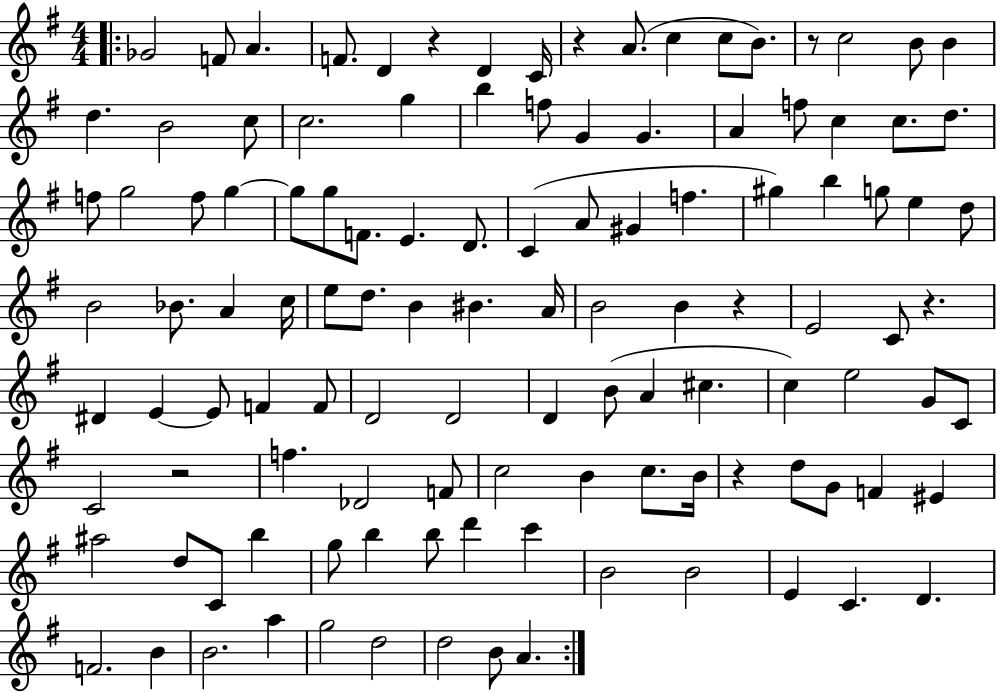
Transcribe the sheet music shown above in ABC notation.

X:1
T:
M:4/4
L:1/8
K:G
|: _G4 =F A3 | =F3/2 D2 z2 D2 C/2 | z2 (A3/2 c2 c B3/2) | z c4 B B2 |
d3 B4 c | c6 g2 | b2 =f G2 G3 | A2 =f c2 c3/2 d3/2 |
=f g4 =f g2- | g g =F3/2 E3 D3/2 | (C2 A ^G2 =f3 | ^g2) b2 =g e2 d |
B4 _B3/2 A2 c/2 | e d3/2 B2 ^B3 A/2 | B4 B2 z2 | E4 C z3 |
^D2 E2- E =F2 =F | D4 D4 | D2 (B A2 ^c3 | c2) e4 G C |
C4 z4 | =f3 _D4 =F | c4 B2 c3/2 B/2 | z2 d G =F2 ^E2 |
^a4 d C b2 | g b2 b d'2 c'2 | B4 B4 | E2 C3 D3 |
=F6 B2 | B6 a2 | g4 d4 | d4 B A3 :|